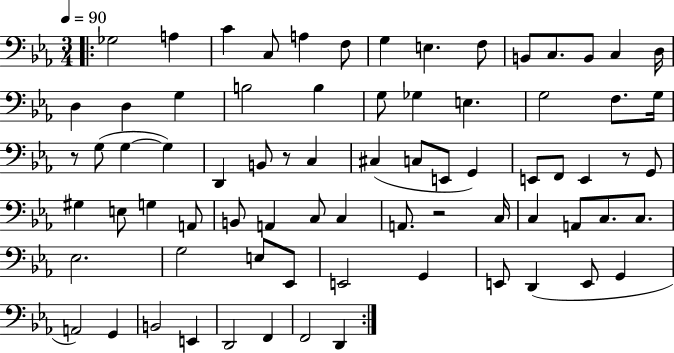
Gb3/h A3/q C4/q C3/e A3/q F3/e G3/q E3/q. F3/e B2/e C3/e. B2/e C3/q D3/s D3/q D3/q G3/q B3/h B3/q G3/e Gb3/q E3/q. G3/h F3/e. G3/s R/e G3/e G3/q G3/q D2/q B2/e R/e C3/q C#3/q C3/e E2/e G2/q E2/e F2/e E2/q R/e G2/e G#3/q E3/e G3/q A2/e B2/e A2/q C3/e C3/q A2/e. R/h C3/s C3/q A2/e C3/e. C3/e. Eb3/h. G3/h E3/e Eb2/e E2/h G2/q E2/e D2/q E2/e G2/q A2/h G2/q B2/h E2/q D2/h F2/q F2/h D2/q